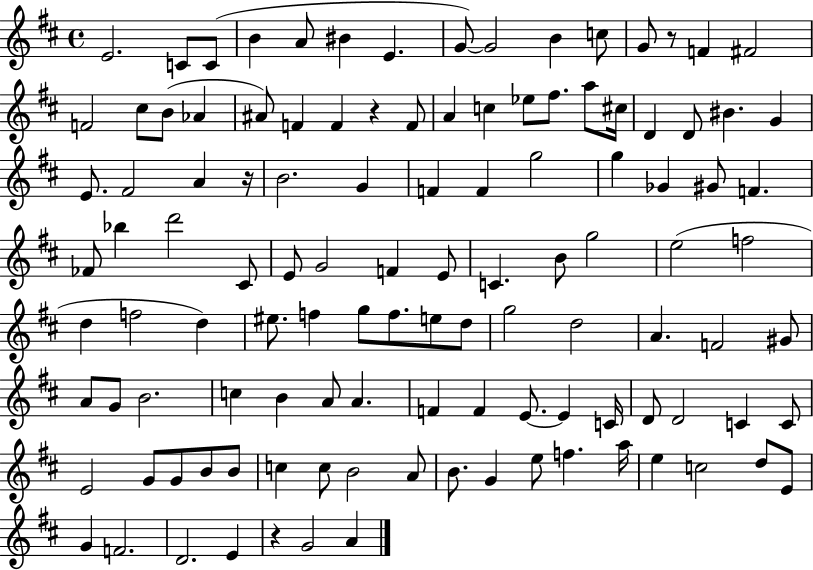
{
  \clef treble
  \time 4/4
  \defaultTimeSignature
  \key d \major
  e'2. c'8 c'8( | b'4 a'8 bis'4 e'4. | g'8~) g'2 b'4 c''8 | g'8 r8 f'4 fis'2 | \break f'2 cis''8 b'8( aes'4 | ais'8) f'4 f'4 r4 f'8 | a'4 c''4 ees''8 fis''8. a''8 cis''16 | d'4 d'8 bis'4. g'4 | \break e'8. fis'2 a'4 r16 | b'2. g'4 | f'4 f'4 g''2 | g''4 ges'4 gis'8 f'4. | \break fes'8 bes''4 d'''2 cis'8 | e'8 g'2 f'4 e'8 | c'4. b'8 g''2 | e''2( f''2 | \break d''4 f''2 d''4) | eis''8. f''4 g''8 f''8. e''8 d''8 | g''2 d''2 | a'4. f'2 gis'8 | \break a'8 g'8 b'2. | c''4 b'4 a'8 a'4. | f'4 f'4 e'8.~ e'4 c'16 | d'8 d'2 c'4 c'8 | \break e'2 g'8 g'8 b'8 b'8 | c''4 c''8 b'2 a'8 | b'8. g'4 e''8 f''4. a''16 | e''4 c''2 d''8 e'8 | \break g'4 f'2. | d'2. e'4 | r4 g'2 a'4 | \bar "|."
}